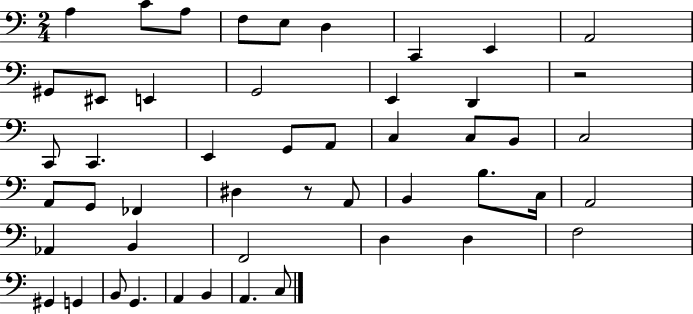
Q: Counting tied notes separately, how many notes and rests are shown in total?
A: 49